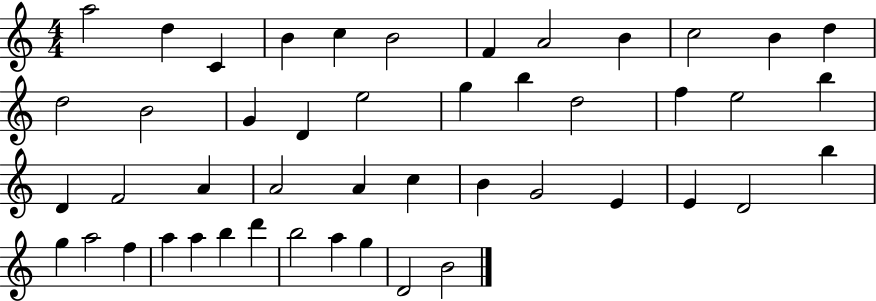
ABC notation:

X:1
T:
M:4/4
L:1/8
K:C
a4 d2 C2 | B2 c2 B4 | F2 A4 B2 | c4 B2 d2 |
d4 B4 | G2 D2 e4 | g2 b2 d4 | f2 e4 b2 |
D2 F4 A2 | A4 A2 c2 | B2 G4 E2 | E2 D4 b2 |
g2 a4 f2 | a2 a2 b2 d'2 | b4 a2 g2 | D4 B4 |]